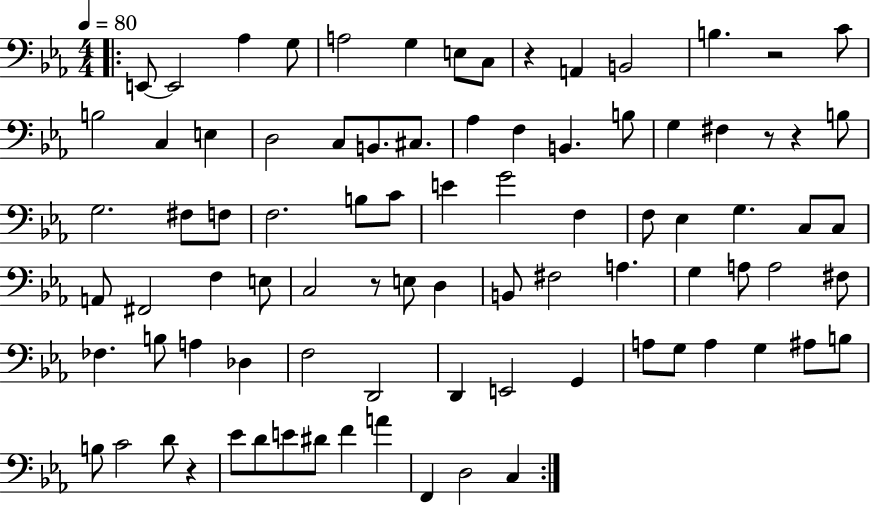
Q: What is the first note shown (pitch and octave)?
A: E2